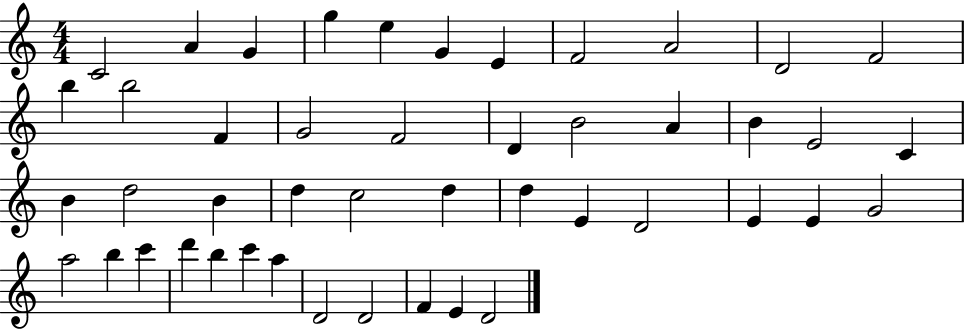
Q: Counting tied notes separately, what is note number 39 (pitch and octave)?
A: B5